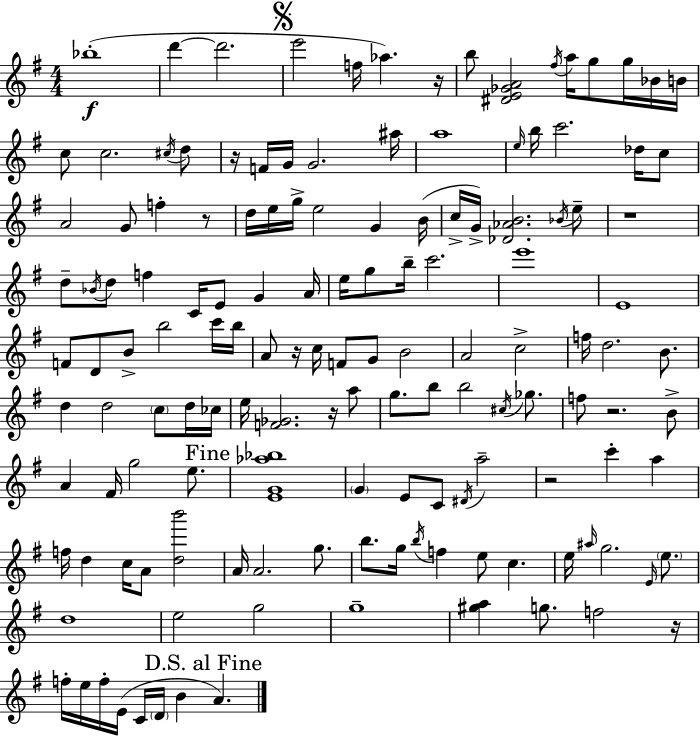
{
  \clef treble
  \numericTimeSignature
  \time 4/4
  \key e \minor
  bes''1-.(\f | d'''4~ d'''2. | \mark \markup { \musicglyph "scripts.segno" } e'''2 f''16 aes''4.) r16 | b''8 <dis' e' ges' a'>2 \acciaccatura { fis''16 } a''16 g''8 g''16 bes'16 b'16 | \break c''8 c''2. \acciaccatura { cis''16 } d''8 | r16 f'16 g'16 g'2. ais''16 | a''1 | \grace { e''16 } b''16 c'''2. des''16 c''8 | \break a'2 g'8 f''4-. r8 | d''16 e''16 g''16-> e''2 g'4 b'16( | c''16-> g'16->) <des' aes' b'>2. \acciaccatura { bes'16 } e''8-- | r1 | \break d''8-- \acciaccatura { bes'16 } d''8 f''4 c'16 e'8 g'4 a'16 | e''16 g''8 b''16-- c'''2. | e'''1 | e'1 | \break f'8 d'8 b'8-> b''2 c'''16 b''16 | a'8 r16 c''16 f'8 g'8 b'2 | a'2 c''2-> | f''16 d''2. b'8. | \break d''4 d''2 \parenthesize c''8 d''16 ces''16 | e''16 <f' ges'>2. r16 a''8 | g''8. b''8 b''2 \acciaccatura { cis''16 } ges''8. | f''8 r2. b'8-> | \break a'4 fis'16 g''2 e''8. | \once \override Score.RehearsalMark.break-visibility = #begin-of-line-invisible \once \override Score.RehearsalMark.self-alignment-X = #RIGHT \mark "Fine" <e' g' aes'' bes''>1 | \parenthesize g'4 e'8 c'8 \acciaccatura { dis'16 } a''2-- | r2 c'''4-. a''4 | \break f''16 d''4 c''16 a'8 <d'' b'''>2 | a'16 a'2. g''8. | b''8. g''16 \acciaccatura { b''16 } f''4 e''8 c''4. | e''16 \grace { ais''16 } g''2. \grace { e'16 } \parenthesize e''8. | \break d''1 | e''2 g''2 | g''1-- | <gis'' a''>4 g''8. f''2 r16 | \break f''16-. e''16 f''16-. e'16( c'16 \parenthesize d'16 b'4 a'4.) | \once \override Score.RehearsalMark.break-visibility = #begin-of-line-invisible \once \override Score.RehearsalMark.self-alignment-X = #RIGHT \mark "D.S. al Fine" \bar "|."
}